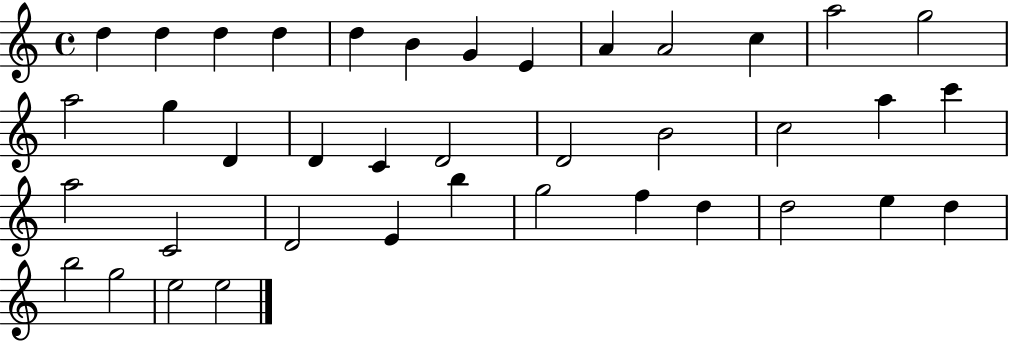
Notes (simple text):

D5/q D5/q D5/q D5/q D5/q B4/q G4/q E4/q A4/q A4/h C5/q A5/h G5/h A5/h G5/q D4/q D4/q C4/q D4/h D4/h B4/h C5/h A5/q C6/q A5/h C4/h D4/h E4/q B5/q G5/h F5/q D5/q D5/h E5/q D5/q B5/h G5/h E5/h E5/h